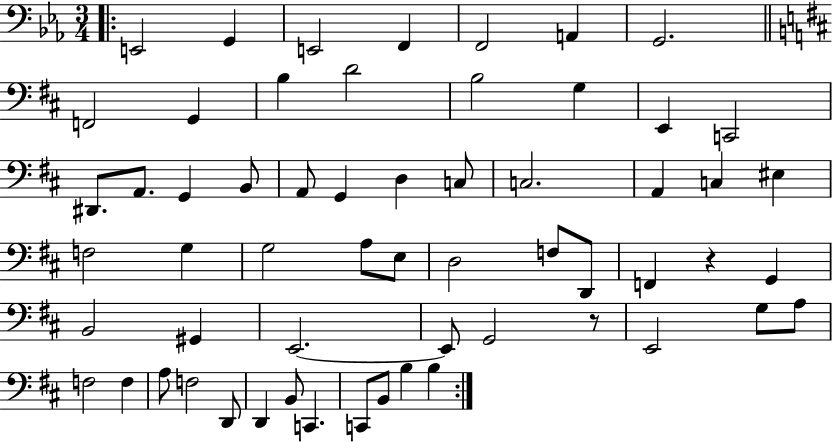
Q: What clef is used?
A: bass